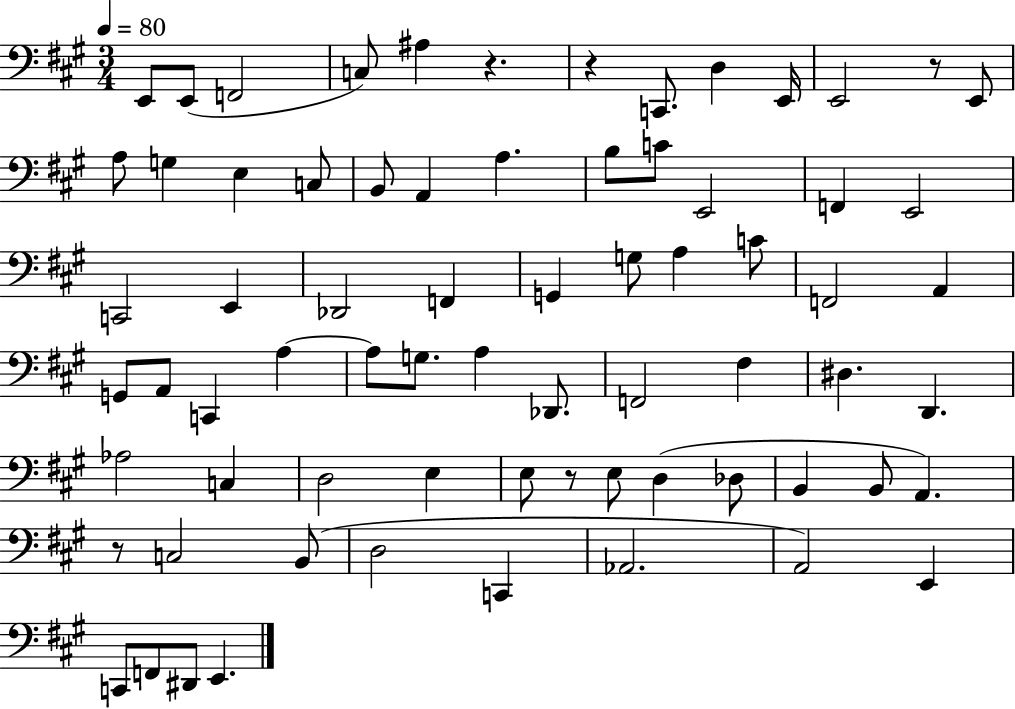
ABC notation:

X:1
T:
M:3/4
L:1/8
Q:1/4=80
K:A clef=bass
E,, (E,, =F,,4 | =C,) ^A,2 z3 | z2 =C,,3/2 D,2 E,,/2 | E,,4 z E,, |
A, =G,2 E,2 =C, | B,, A,,2 A,3 | B, =C E,,4 | =F,,2 E,,4 |
=C,,4 E,,2 | _D,,4 =F,,2 | =G,,2 =G, A,2 =C | =F,,4 A,,2 |
=G,, A,, =C,,2 A,2- | A, =G,3/2 A,2 _D,,3/2 | =F,,4 ^F,2 | ^D,3 =D,,3 |
_A,4 =C,2 | D,4 E,2 | E, z E, (D,2 _D, | B,,2 B,, A,,3) |
z =C,4 (B,, | D,4 =C,,2 | _A,,6 | A,,4) E,,2 |
=C,, =F,, ^D,, E,,3 |]